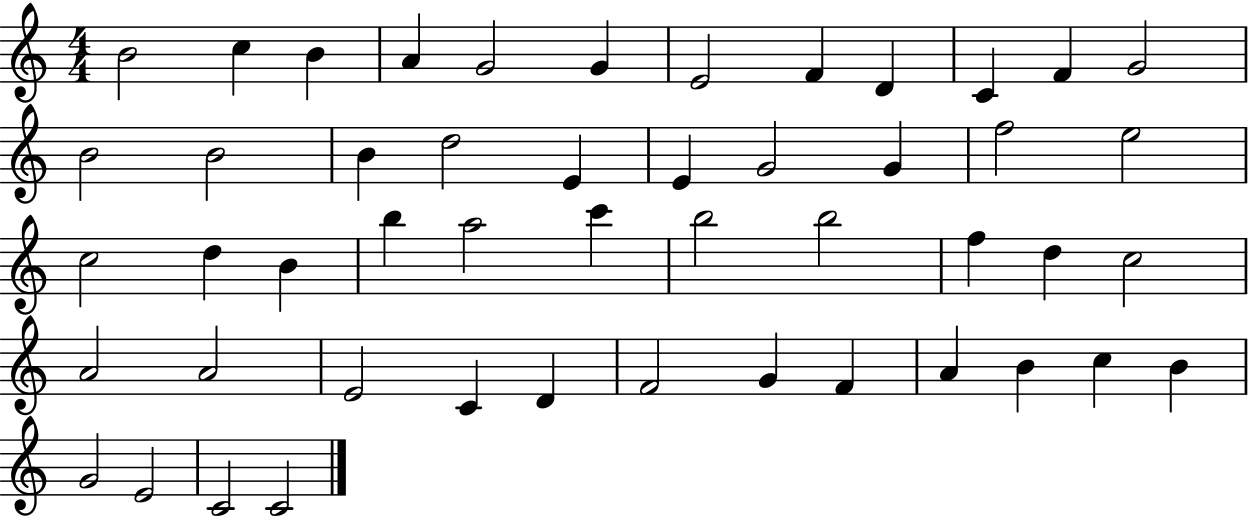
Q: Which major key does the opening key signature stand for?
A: C major